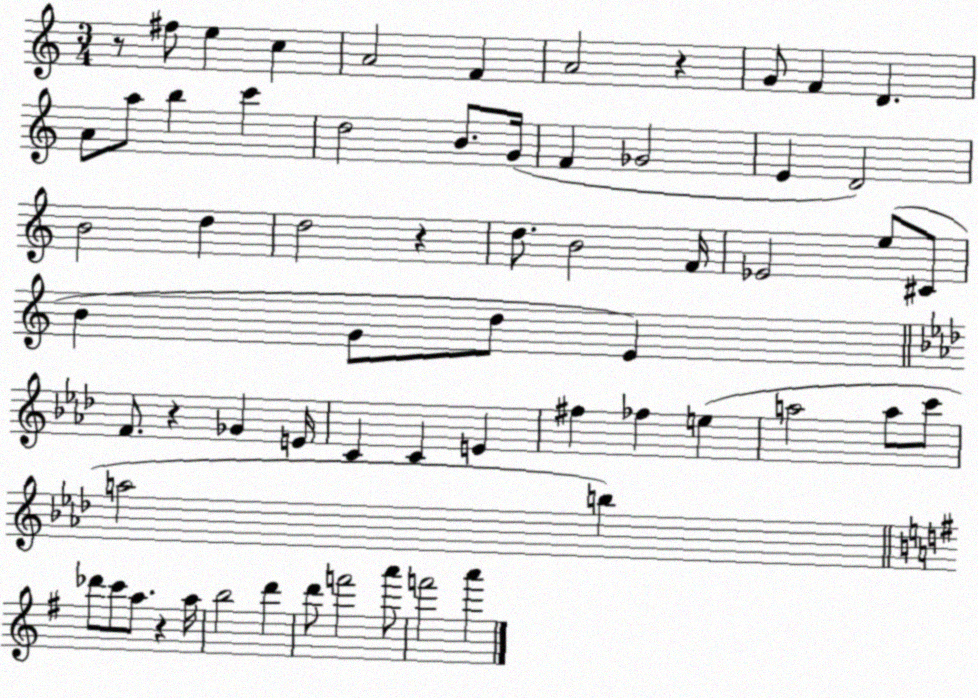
X:1
T:
M:3/4
L:1/8
K:C
z ^f e2 c2 | A4 F2 | A4 z2 | G F2 D3 |
A a b2 c'2 | d4 B3/2 (G/2 | F2 _G4 | E2 D4) |
B4 d2 | d4 z2 | d3/2 B4 F/2 | _E4 (=e ^C |
B2 G d E2) ||
K:Fm
F3/2 z2 _G2 =E/2 | C2 C2 =E2 | ^f2 _f2 (=e2 | =a4 =a c' |
=a4 =b2) ||
K:G
_d' c' a3/2 z2 a/2 | b4 d'2 | d' =f'4 a' | =f'4 a'2 |]